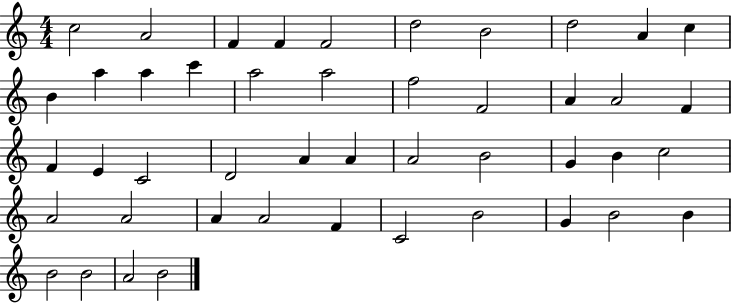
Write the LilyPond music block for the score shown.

{
  \clef treble
  \numericTimeSignature
  \time 4/4
  \key c \major
  c''2 a'2 | f'4 f'4 f'2 | d''2 b'2 | d''2 a'4 c''4 | \break b'4 a''4 a''4 c'''4 | a''2 a''2 | f''2 f'2 | a'4 a'2 f'4 | \break f'4 e'4 c'2 | d'2 a'4 a'4 | a'2 b'2 | g'4 b'4 c''2 | \break a'2 a'2 | a'4 a'2 f'4 | c'2 b'2 | g'4 b'2 b'4 | \break b'2 b'2 | a'2 b'2 | \bar "|."
}